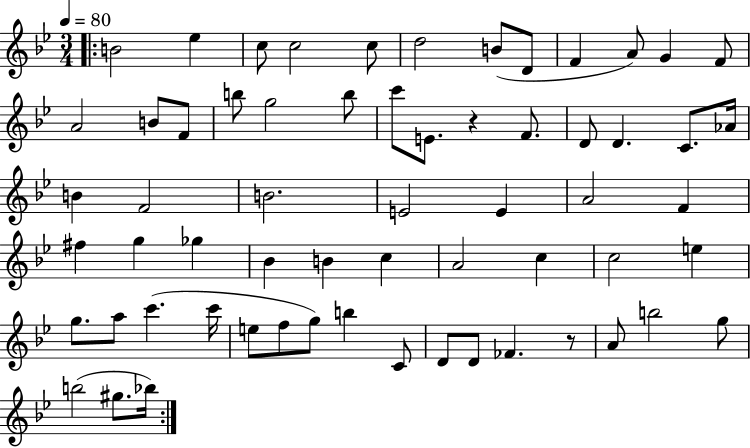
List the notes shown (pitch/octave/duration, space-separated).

B4/h Eb5/q C5/e C5/h C5/e D5/h B4/e D4/e F4/q A4/e G4/q F4/e A4/h B4/e F4/e B5/e G5/h B5/e C6/e E4/e. R/q F4/e. D4/e D4/q. C4/e. Ab4/s B4/q F4/h B4/h. E4/h E4/q A4/h F4/q F#5/q G5/q Gb5/q Bb4/q B4/q C5/q A4/h C5/q C5/h E5/q G5/e. A5/e C6/q. C6/s E5/e F5/e G5/e B5/q C4/e D4/e D4/e Fb4/q. R/e A4/e B5/h G5/e B5/h G#5/e. Bb5/s